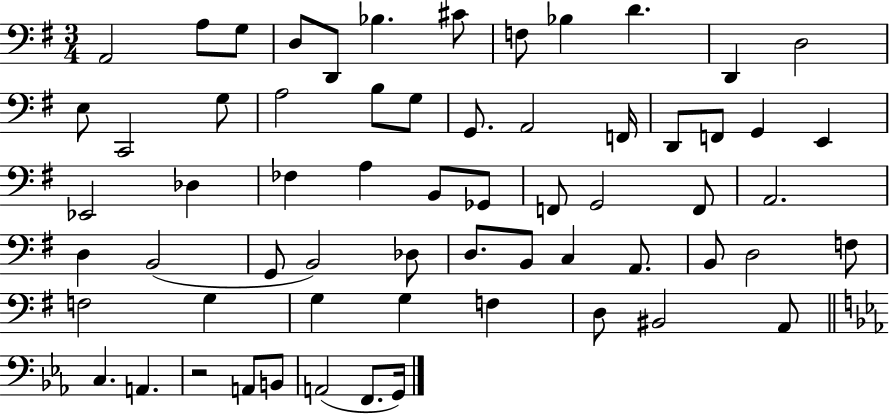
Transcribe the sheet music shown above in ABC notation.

X:1
T:
M:3/4
L:1/8
K:G clef=bass
A,,4 A, G, | D, D,, _B,3 ^C | =F, _B,2 D3 | D,,2 D,4 |
E, C,,4 G, | A,4 B, G, | G,,3/2 A,,4 =F,,/2 | D,, =F,, G,,2 E,,2 |
_E,,4 _D,2 | _F,2 A,2 B,, _G,, | =F,, G,,4 =F,, | A,,6 |
D,2 (B,,4 | G,, B,,4) _D, | D,3/2 B,, C,2 A,,3/2 | B,, D,4 =F, |
=F,4 G,2 | G,2 G,2 =F,2 | D, ^B,,4 A,, ||
K:Cm clef=bass
C,3 =A,,3 | z4 =A,, =B,, | (=A,,4 F,,3/2 G,,/2) |]